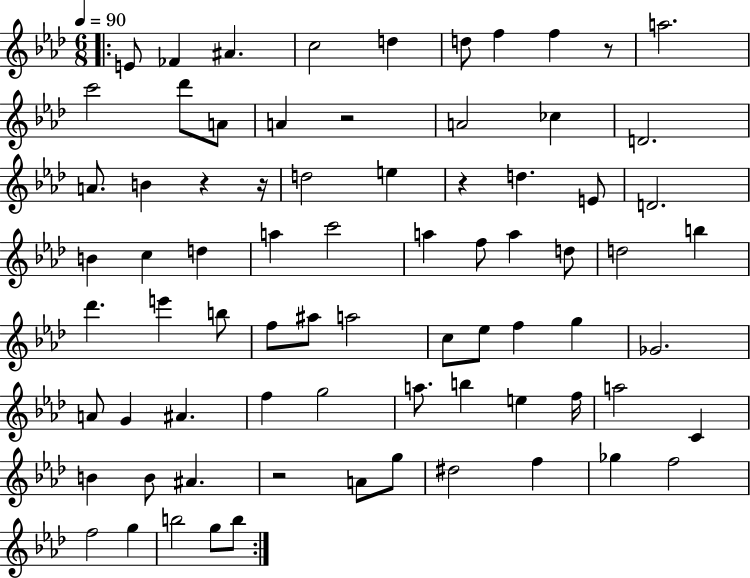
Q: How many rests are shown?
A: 6